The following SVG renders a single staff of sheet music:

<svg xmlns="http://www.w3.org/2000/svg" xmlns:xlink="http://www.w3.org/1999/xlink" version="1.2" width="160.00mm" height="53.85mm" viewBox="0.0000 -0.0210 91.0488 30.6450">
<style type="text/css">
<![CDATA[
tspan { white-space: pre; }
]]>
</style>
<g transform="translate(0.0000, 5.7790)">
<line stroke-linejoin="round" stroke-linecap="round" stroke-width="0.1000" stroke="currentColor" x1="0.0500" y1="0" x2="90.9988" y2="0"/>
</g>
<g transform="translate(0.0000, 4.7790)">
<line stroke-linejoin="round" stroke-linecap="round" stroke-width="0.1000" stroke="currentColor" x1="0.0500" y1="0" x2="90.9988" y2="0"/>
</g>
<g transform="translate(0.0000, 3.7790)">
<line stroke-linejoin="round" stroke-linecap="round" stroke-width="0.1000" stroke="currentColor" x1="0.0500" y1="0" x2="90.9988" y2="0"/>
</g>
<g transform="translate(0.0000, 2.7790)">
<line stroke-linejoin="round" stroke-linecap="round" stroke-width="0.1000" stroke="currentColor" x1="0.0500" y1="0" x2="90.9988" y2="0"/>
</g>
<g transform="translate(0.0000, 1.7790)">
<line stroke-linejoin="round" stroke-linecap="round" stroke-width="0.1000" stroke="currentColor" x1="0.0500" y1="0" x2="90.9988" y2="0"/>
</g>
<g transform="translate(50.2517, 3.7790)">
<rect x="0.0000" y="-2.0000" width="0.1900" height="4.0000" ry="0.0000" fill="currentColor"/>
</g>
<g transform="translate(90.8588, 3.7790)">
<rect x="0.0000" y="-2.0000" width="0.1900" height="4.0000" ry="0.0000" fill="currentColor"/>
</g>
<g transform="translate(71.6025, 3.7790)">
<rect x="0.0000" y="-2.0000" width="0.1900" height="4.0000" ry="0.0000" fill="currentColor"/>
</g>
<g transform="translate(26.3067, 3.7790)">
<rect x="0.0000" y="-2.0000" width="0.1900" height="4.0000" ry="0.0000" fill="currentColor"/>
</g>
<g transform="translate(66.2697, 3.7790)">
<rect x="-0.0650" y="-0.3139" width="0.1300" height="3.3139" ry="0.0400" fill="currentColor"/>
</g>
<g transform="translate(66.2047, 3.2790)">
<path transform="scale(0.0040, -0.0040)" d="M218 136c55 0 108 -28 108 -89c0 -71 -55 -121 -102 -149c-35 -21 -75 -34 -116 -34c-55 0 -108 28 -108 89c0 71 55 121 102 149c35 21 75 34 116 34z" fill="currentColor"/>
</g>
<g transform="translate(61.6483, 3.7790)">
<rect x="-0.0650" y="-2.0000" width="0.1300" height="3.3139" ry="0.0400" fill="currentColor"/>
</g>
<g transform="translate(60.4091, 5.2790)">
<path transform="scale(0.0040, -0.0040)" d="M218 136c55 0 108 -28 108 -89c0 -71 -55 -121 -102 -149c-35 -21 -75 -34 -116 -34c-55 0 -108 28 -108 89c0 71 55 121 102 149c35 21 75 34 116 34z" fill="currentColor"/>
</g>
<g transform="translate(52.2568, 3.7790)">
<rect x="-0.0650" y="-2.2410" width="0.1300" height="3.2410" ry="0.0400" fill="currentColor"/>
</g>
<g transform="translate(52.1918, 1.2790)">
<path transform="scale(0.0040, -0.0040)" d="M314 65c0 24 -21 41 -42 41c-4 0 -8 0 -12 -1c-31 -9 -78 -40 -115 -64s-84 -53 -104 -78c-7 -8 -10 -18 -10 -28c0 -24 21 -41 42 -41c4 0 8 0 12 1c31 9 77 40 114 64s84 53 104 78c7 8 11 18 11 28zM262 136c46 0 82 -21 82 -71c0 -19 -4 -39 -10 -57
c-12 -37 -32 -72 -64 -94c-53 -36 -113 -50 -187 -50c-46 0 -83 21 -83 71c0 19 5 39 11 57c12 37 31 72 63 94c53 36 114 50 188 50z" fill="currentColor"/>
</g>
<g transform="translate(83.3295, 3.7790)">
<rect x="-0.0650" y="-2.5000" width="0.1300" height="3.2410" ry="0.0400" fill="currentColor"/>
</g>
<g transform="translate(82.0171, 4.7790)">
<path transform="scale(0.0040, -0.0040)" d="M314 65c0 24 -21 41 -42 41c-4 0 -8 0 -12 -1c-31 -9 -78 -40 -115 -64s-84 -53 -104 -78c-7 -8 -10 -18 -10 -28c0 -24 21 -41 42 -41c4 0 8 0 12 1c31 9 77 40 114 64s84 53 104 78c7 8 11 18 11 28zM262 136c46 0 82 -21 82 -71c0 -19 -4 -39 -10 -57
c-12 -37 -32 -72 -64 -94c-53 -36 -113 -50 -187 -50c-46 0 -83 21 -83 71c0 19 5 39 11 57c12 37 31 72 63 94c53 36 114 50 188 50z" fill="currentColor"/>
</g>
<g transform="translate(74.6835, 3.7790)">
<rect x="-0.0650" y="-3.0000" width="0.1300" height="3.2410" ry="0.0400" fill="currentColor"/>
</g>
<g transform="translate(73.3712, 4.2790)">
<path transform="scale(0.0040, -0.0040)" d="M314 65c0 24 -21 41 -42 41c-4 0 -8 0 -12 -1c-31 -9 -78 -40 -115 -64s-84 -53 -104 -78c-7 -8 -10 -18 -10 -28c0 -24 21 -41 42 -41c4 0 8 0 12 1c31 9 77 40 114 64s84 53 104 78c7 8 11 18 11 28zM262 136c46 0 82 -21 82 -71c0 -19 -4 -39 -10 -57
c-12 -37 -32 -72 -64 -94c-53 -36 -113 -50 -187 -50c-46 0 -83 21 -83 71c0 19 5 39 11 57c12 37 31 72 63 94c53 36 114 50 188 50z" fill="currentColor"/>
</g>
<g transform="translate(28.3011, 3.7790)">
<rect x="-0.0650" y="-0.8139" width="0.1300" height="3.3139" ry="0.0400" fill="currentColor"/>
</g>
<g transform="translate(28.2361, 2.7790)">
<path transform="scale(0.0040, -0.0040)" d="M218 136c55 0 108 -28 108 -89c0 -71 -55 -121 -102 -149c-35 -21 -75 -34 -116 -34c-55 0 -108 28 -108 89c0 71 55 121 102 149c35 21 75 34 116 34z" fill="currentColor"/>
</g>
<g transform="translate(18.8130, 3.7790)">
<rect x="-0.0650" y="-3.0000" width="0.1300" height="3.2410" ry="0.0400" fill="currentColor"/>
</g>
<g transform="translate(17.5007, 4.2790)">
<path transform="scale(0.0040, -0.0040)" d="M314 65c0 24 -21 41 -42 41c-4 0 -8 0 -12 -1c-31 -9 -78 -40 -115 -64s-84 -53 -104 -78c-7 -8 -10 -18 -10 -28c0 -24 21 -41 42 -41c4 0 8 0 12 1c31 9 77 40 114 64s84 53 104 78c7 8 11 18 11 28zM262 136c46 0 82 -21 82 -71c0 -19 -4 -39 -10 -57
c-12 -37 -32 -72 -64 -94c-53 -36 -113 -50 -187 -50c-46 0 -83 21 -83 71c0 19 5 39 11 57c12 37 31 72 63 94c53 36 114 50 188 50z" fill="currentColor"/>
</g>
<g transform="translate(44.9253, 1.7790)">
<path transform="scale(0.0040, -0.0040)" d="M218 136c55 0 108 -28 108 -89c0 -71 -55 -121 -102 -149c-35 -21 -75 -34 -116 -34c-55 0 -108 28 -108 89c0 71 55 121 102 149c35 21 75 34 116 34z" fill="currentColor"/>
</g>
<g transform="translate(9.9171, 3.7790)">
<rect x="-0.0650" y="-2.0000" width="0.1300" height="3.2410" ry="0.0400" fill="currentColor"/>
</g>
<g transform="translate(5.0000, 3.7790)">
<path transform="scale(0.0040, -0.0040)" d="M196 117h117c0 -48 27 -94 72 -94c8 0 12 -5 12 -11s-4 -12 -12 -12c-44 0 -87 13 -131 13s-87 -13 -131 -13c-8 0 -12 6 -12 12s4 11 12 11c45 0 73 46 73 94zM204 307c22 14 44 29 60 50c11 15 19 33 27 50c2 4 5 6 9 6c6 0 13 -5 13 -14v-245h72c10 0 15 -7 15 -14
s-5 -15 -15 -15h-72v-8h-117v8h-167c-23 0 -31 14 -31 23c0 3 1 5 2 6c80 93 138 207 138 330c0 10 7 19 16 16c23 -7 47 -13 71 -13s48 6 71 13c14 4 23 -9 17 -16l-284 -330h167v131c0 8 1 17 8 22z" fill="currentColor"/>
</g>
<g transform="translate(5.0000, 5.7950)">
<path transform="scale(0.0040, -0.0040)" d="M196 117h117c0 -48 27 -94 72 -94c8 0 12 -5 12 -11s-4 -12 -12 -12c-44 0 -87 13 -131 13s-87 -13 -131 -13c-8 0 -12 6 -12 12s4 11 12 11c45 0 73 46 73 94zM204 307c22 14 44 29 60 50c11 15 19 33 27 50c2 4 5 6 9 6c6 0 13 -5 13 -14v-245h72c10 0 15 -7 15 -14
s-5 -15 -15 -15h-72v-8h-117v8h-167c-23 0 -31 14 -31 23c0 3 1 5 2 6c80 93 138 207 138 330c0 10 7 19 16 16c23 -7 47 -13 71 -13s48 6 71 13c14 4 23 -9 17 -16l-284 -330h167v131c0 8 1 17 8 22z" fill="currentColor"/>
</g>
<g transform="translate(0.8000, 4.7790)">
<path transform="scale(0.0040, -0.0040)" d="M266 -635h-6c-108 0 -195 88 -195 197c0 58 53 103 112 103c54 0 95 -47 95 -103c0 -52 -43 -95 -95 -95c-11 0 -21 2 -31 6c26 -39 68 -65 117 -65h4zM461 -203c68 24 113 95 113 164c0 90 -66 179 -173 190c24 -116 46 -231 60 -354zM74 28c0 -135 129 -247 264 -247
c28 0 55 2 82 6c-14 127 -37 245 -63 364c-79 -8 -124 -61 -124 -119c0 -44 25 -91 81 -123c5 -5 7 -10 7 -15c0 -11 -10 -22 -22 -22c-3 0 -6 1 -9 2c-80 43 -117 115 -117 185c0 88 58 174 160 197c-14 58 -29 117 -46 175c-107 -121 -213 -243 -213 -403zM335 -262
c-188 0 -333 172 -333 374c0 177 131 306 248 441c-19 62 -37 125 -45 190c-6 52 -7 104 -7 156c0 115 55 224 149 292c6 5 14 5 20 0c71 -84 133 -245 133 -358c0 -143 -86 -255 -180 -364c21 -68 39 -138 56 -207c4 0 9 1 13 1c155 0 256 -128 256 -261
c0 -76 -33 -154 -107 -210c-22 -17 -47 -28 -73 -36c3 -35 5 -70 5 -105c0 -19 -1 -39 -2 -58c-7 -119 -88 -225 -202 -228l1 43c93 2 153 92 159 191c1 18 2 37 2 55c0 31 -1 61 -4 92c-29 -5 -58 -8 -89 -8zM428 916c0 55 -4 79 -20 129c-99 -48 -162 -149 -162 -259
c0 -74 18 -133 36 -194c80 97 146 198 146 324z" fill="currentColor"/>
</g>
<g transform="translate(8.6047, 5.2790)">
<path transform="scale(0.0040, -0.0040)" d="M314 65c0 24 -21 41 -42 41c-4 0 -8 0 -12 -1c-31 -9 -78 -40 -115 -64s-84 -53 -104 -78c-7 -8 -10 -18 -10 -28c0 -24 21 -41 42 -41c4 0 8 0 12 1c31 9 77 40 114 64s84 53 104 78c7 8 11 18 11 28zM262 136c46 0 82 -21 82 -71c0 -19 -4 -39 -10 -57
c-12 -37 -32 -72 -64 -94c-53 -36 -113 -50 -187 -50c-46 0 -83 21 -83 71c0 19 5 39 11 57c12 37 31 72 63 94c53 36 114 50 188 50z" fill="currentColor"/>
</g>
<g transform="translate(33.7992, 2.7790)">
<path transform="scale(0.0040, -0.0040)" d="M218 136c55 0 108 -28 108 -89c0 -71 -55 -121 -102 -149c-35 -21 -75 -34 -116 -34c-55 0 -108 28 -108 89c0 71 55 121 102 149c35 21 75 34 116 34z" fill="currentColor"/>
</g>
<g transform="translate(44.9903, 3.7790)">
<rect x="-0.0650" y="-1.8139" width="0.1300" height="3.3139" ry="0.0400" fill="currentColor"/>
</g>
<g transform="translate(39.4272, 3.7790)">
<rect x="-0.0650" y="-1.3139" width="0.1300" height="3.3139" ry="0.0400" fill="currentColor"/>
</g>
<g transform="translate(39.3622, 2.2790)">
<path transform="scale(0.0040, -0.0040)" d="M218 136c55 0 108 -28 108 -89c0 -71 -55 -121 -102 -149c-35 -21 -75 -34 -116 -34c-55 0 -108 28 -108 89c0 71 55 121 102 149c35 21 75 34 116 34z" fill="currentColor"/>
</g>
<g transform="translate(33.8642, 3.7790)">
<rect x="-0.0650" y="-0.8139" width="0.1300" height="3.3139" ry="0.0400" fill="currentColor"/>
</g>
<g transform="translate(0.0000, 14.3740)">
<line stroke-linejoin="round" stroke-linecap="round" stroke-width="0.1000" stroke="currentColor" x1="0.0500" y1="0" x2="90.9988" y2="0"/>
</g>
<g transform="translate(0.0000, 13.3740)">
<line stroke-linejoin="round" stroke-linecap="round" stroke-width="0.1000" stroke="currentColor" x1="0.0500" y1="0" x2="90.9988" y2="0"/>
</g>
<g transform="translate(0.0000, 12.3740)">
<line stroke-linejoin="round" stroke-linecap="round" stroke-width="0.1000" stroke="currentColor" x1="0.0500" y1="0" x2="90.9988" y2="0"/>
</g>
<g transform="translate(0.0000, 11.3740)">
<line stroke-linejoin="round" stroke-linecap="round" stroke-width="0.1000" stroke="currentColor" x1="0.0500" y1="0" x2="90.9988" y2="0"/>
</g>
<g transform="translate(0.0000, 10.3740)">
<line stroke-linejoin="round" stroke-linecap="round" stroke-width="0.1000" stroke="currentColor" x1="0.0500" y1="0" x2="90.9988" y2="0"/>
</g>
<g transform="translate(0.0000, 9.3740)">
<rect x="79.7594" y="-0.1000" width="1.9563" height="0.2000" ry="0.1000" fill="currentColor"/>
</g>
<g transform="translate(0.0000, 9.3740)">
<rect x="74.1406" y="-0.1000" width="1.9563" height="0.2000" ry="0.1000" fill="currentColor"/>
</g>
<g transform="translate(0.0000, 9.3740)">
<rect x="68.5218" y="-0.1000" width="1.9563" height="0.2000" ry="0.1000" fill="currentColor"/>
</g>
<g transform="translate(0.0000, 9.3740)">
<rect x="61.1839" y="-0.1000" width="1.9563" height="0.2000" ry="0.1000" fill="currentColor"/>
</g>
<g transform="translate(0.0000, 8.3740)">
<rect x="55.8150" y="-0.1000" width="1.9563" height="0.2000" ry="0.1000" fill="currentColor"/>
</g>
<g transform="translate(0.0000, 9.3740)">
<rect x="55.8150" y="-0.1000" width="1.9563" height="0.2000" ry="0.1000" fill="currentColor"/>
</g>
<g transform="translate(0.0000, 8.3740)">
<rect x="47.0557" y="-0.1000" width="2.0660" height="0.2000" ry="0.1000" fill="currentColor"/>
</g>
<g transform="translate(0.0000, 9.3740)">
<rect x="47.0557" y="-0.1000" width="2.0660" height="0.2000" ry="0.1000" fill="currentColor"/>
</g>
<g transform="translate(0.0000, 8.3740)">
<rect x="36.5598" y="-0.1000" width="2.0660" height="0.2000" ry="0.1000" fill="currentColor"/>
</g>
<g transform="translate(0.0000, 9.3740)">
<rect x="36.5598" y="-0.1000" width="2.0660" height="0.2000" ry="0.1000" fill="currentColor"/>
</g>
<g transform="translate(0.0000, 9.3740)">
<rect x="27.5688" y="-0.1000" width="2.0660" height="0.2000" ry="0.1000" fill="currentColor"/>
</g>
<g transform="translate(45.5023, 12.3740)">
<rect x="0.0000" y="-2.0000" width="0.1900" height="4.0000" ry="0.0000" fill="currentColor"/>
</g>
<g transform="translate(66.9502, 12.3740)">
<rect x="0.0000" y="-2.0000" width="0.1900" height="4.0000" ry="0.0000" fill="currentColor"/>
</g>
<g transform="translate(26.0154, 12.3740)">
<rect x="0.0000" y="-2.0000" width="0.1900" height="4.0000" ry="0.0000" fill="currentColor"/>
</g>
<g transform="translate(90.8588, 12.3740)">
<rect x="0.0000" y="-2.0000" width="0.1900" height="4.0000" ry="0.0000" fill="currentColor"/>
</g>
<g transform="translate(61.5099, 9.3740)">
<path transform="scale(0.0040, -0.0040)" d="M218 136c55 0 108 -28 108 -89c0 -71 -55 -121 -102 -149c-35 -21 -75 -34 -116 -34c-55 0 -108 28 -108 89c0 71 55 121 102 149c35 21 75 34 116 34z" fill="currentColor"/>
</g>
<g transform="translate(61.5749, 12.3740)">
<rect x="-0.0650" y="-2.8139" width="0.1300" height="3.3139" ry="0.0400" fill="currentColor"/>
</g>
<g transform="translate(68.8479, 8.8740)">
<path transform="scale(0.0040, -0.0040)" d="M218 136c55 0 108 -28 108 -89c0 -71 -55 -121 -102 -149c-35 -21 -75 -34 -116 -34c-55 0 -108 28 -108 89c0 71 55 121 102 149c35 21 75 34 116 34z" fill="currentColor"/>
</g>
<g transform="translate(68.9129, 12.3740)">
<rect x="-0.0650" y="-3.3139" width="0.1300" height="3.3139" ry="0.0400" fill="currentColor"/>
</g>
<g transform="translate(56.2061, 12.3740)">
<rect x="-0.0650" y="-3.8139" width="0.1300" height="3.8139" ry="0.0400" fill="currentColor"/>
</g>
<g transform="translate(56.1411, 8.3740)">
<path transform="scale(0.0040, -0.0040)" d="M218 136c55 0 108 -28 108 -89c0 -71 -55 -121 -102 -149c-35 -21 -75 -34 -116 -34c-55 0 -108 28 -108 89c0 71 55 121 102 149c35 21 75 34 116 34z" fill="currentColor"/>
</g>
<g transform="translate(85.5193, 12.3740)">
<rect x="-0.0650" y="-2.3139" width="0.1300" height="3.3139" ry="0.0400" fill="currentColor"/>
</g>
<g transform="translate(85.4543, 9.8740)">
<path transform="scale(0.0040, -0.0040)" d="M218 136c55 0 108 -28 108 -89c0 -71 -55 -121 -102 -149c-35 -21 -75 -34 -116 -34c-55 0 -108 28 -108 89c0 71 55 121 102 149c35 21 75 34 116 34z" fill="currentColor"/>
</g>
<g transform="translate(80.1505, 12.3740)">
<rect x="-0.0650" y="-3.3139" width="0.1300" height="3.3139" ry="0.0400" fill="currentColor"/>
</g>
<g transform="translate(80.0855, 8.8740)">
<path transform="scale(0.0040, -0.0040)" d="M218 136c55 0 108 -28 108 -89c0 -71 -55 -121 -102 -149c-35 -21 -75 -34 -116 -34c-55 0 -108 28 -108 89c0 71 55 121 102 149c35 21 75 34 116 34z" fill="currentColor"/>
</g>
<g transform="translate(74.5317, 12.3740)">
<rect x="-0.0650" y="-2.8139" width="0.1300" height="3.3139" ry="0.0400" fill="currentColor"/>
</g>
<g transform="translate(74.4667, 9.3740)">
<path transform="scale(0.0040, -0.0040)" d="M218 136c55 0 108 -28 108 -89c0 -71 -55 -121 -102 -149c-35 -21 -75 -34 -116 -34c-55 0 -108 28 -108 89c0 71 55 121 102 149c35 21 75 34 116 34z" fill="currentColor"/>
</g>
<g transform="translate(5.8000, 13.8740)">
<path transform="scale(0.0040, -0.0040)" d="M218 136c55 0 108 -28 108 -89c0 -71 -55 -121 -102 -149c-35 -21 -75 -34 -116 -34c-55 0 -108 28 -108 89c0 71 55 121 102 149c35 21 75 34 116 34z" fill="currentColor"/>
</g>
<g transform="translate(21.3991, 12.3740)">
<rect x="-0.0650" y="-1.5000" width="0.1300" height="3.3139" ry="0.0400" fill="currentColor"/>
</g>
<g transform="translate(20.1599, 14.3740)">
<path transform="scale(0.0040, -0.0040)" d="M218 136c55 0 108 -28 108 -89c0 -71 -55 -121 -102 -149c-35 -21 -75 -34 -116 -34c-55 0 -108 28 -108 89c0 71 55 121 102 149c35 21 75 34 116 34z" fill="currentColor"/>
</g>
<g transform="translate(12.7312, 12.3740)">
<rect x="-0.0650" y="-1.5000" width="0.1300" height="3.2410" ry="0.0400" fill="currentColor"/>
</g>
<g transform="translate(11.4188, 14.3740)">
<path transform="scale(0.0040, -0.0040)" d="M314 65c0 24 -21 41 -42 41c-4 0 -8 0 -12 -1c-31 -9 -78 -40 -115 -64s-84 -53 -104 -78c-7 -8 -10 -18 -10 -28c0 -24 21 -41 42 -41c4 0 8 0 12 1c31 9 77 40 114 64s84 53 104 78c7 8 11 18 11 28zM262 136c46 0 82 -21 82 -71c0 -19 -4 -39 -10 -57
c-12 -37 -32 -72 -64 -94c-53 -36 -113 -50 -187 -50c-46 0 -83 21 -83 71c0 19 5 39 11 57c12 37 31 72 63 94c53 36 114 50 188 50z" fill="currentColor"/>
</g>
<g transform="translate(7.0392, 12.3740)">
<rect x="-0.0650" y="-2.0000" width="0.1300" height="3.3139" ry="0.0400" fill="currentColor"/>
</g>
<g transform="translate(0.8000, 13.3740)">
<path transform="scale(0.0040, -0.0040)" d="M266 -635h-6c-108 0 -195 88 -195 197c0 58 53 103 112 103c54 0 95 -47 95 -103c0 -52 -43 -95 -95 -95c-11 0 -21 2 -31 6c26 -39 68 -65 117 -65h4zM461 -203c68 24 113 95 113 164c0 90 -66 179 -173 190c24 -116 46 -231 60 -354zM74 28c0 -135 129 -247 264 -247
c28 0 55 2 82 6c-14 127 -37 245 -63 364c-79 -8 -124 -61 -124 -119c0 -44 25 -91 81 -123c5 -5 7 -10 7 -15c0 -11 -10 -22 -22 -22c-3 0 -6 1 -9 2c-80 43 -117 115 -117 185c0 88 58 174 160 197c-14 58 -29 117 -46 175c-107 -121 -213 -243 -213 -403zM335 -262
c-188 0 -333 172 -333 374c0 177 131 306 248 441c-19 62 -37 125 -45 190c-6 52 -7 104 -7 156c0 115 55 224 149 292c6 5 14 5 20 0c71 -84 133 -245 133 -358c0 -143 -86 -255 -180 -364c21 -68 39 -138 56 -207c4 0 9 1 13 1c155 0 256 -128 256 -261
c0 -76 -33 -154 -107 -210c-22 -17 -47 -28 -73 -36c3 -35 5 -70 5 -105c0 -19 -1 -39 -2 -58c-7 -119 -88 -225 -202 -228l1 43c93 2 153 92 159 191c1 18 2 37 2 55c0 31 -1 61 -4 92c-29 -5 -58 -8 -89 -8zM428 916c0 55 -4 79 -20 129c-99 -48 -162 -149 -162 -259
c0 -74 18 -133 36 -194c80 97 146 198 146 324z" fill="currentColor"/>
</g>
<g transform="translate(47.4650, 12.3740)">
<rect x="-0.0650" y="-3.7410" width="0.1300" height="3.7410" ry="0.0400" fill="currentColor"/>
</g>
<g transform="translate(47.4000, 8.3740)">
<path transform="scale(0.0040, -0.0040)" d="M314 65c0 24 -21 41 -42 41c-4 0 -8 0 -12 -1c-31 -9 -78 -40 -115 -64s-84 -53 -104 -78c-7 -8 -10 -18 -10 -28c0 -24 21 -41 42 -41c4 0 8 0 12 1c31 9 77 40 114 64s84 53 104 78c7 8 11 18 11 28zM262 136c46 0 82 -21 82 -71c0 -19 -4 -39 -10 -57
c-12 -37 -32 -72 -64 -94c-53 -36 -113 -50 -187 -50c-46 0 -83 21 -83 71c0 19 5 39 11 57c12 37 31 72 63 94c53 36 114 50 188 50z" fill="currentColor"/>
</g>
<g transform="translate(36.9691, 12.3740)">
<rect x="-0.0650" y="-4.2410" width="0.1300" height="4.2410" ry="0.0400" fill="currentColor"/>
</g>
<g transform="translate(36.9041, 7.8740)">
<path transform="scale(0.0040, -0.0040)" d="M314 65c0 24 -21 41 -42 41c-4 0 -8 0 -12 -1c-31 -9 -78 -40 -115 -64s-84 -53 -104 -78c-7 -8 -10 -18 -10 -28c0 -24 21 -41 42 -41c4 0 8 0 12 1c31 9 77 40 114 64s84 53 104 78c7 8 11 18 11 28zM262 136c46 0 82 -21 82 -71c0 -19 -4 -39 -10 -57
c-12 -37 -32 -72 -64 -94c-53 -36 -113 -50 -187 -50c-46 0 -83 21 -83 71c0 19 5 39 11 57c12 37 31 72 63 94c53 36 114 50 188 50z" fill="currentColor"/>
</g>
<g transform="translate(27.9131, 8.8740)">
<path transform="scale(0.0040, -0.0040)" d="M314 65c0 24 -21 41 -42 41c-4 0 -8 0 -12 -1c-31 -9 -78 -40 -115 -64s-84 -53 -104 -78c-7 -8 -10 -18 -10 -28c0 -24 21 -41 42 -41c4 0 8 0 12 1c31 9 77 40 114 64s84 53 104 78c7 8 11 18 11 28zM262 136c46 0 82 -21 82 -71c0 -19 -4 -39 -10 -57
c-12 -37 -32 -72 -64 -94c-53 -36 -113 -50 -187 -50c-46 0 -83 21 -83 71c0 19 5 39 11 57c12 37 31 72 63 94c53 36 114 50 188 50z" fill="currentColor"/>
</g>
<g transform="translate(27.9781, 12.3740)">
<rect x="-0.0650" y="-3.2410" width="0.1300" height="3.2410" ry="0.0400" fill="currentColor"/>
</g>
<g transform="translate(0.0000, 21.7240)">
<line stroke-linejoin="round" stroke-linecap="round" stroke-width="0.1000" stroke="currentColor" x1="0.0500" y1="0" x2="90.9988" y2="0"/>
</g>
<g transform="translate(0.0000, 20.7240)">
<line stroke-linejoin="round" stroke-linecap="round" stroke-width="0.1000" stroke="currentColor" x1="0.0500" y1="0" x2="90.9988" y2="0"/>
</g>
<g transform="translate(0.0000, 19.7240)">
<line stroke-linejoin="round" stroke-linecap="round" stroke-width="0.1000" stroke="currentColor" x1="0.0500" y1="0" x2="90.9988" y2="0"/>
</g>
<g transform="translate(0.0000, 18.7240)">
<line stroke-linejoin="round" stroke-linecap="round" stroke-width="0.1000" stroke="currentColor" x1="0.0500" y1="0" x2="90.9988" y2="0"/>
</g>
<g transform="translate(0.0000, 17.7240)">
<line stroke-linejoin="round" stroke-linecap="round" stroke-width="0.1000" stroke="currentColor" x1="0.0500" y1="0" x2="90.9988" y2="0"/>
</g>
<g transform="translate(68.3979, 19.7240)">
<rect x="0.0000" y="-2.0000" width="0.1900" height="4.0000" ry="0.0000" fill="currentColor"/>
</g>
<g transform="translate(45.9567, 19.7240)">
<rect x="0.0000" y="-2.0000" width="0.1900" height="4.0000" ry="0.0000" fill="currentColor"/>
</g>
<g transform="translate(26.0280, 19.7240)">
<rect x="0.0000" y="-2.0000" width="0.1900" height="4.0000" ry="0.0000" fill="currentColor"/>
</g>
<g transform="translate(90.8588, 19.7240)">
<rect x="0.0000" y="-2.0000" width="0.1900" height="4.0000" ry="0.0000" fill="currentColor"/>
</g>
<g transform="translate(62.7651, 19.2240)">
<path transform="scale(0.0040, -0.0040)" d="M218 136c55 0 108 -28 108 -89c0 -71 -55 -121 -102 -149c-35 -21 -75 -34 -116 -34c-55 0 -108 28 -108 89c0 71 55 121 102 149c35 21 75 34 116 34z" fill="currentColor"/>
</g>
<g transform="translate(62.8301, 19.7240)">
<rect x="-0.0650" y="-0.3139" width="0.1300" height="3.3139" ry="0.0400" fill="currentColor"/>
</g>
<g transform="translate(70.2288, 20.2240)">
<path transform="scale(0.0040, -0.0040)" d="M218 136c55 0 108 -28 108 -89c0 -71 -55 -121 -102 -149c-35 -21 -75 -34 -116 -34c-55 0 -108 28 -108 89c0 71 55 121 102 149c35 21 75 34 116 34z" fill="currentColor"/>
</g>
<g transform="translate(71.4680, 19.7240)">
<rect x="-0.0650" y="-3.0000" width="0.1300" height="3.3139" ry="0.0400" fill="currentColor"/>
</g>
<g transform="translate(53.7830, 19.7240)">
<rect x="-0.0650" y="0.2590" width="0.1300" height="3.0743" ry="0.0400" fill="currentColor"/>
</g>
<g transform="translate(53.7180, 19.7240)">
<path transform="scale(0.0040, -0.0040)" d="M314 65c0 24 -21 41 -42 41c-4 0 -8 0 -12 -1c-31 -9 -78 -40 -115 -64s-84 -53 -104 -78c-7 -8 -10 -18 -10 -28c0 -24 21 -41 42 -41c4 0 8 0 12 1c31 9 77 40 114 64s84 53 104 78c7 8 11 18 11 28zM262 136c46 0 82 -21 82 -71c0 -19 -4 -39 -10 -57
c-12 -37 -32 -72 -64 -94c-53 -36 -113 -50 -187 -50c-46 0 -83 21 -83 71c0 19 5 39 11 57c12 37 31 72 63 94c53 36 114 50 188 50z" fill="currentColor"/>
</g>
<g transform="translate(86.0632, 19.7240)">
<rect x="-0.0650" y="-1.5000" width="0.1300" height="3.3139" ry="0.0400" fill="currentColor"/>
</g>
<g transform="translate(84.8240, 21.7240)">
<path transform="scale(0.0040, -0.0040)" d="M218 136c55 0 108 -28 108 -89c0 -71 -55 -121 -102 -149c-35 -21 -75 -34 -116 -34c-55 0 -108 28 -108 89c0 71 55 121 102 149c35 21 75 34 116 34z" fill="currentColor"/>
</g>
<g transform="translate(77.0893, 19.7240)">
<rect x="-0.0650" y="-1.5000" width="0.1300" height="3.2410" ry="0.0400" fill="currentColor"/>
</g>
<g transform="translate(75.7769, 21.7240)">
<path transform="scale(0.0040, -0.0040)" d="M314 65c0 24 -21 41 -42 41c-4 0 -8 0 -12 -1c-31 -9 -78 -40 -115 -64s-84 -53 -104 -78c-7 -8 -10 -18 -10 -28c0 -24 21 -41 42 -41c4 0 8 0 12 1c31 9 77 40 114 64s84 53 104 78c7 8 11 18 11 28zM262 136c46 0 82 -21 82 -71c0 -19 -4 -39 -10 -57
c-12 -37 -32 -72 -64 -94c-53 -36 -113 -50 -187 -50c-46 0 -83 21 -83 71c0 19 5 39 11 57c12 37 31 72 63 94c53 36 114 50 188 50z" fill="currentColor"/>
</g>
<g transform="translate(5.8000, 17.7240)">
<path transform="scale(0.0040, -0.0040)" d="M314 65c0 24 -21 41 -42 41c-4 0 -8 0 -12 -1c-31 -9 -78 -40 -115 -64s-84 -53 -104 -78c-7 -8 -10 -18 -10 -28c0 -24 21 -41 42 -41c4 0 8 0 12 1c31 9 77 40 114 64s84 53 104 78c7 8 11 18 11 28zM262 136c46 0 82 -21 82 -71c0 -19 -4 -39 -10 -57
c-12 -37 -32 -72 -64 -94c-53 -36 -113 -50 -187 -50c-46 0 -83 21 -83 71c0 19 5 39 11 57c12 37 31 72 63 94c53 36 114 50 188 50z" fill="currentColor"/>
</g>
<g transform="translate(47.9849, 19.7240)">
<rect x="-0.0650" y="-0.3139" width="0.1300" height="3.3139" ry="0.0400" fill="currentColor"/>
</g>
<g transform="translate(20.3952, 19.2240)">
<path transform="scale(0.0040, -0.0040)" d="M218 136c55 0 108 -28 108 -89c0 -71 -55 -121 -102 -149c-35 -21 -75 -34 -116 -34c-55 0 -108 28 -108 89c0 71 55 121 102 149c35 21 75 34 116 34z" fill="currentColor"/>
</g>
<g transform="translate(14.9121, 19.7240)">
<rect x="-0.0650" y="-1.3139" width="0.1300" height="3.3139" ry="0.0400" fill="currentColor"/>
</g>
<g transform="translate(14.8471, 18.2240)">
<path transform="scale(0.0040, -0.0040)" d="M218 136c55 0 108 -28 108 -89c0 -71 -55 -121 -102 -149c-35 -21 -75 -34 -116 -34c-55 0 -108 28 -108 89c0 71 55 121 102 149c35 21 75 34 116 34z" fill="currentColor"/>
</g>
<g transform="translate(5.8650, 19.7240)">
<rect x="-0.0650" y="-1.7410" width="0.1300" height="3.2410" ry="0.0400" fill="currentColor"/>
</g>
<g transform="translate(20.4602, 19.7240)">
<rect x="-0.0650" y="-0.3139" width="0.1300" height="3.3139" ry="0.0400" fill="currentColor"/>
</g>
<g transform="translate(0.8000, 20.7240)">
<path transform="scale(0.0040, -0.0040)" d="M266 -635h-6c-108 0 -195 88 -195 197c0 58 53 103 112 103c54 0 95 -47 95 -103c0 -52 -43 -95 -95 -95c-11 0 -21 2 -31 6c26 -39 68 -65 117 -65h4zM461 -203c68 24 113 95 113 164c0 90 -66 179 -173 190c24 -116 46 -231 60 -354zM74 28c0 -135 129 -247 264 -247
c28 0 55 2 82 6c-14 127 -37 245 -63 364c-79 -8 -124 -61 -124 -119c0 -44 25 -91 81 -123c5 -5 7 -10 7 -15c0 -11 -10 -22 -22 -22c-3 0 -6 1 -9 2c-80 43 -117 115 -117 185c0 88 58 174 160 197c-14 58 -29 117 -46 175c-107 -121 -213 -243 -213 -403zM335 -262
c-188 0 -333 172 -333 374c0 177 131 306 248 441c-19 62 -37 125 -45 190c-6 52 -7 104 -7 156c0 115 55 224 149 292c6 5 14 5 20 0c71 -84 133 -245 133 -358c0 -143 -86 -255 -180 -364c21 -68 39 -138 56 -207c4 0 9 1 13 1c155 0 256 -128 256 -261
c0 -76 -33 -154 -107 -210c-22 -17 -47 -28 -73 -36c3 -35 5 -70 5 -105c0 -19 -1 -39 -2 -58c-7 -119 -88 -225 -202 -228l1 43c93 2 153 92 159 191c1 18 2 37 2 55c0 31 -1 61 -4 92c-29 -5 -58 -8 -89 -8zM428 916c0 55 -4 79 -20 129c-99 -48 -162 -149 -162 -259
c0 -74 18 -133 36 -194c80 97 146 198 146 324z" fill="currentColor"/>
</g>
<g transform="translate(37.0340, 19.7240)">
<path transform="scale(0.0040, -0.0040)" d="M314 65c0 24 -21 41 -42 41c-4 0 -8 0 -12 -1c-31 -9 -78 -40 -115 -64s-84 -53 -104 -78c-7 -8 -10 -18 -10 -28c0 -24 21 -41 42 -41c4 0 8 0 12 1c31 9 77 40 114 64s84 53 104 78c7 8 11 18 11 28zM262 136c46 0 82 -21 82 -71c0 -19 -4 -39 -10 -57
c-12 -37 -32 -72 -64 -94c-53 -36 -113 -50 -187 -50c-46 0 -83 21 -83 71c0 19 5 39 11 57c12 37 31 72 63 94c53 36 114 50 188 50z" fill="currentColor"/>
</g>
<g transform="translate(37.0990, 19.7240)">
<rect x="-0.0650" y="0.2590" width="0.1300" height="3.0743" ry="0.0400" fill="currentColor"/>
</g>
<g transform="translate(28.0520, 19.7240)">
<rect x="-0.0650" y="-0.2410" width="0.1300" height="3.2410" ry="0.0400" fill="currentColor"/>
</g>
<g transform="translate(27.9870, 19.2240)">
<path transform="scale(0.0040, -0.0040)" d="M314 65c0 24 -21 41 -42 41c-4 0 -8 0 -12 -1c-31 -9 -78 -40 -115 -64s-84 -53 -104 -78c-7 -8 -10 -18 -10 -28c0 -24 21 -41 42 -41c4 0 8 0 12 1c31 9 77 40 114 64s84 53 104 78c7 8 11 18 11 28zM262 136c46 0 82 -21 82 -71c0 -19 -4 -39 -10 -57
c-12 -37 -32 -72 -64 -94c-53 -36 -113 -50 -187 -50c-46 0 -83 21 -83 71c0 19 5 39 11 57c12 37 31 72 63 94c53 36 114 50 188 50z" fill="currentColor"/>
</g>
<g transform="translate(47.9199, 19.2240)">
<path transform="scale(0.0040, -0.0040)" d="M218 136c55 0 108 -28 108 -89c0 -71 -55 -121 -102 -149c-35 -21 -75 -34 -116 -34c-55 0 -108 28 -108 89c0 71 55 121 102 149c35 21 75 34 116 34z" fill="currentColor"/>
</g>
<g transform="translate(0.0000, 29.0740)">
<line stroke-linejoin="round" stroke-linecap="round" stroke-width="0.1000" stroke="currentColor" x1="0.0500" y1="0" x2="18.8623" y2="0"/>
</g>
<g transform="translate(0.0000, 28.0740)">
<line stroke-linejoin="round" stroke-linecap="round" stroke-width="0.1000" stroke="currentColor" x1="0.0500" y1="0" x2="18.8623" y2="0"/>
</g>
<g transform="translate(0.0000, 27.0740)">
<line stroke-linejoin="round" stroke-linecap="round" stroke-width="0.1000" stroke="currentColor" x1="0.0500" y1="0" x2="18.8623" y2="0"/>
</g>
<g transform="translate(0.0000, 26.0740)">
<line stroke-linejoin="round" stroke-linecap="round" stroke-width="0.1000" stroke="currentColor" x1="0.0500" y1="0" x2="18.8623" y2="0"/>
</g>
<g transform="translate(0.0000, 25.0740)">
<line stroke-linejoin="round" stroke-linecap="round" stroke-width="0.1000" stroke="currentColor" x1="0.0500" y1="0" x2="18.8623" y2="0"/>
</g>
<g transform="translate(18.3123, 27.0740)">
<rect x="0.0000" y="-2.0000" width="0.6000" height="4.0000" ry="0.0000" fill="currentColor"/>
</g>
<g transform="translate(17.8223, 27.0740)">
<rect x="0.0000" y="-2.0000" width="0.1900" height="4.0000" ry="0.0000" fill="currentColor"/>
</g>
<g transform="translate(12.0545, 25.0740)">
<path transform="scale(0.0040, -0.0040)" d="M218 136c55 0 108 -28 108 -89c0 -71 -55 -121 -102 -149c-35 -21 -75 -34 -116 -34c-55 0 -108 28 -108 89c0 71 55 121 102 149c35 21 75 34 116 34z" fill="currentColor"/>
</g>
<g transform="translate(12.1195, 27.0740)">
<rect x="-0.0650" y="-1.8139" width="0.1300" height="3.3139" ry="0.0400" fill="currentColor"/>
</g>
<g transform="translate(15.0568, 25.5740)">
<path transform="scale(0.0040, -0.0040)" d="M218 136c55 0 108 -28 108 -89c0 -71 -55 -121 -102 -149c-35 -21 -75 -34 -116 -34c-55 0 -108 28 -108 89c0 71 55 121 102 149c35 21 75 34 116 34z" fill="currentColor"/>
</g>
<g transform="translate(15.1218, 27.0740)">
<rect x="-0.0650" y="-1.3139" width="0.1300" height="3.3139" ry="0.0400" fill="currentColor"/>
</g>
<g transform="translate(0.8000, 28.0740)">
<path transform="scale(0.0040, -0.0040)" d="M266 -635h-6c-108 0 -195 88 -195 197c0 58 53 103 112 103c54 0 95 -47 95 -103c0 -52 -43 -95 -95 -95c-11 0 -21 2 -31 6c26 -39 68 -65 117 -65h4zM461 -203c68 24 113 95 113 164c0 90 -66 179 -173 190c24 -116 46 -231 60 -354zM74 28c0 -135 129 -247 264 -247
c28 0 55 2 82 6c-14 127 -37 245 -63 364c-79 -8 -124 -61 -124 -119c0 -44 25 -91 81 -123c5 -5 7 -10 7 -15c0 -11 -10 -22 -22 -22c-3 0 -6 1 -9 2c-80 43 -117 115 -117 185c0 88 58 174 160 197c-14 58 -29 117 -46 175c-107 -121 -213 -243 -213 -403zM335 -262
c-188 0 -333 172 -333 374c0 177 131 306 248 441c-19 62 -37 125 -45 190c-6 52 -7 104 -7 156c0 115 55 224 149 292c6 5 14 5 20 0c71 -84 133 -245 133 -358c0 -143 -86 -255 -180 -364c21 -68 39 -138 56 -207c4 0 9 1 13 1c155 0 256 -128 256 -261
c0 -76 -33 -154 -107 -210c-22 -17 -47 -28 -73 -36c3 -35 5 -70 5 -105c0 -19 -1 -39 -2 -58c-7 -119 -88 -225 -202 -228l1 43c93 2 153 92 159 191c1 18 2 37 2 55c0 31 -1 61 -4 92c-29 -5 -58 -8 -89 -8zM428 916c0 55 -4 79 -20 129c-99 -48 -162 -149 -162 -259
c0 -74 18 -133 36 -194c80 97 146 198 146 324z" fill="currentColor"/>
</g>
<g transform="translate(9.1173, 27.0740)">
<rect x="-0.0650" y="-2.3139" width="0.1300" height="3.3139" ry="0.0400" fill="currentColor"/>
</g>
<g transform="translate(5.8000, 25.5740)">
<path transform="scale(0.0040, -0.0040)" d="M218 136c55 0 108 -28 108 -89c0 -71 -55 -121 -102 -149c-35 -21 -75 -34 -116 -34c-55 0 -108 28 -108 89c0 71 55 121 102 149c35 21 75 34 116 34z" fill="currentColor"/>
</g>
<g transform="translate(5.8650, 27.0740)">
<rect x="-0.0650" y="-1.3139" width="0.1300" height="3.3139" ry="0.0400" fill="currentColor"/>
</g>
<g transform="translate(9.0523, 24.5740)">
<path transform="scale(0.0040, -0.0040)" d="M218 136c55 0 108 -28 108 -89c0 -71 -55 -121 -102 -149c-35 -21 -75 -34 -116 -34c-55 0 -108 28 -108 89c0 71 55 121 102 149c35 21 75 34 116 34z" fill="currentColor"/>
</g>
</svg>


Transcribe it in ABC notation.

X:1
T:
M:4/4
L:1/8
K:C
F4 A4 | d2 d2 e2 f2 | g4 F2 c2 | A4 G4 |
F2 E4 E2 | b4 d'4 | c'4 c'2 a2 | b2 a2 b2 g2 |
f4 e2 c2 | c4 B4 | c2 B4 c2 | A2 E4 E2 |
e2 g2 f2 e2 |]